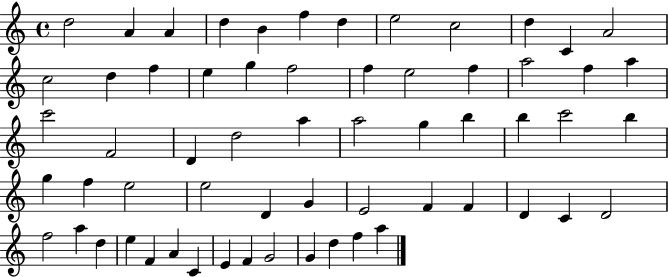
X:1
T:
M:C
L:1/8
K:C
d4 A2 A2 | d2 B2 f2 d2 | e4 c4 | d2 C2 A4 |
c4 d2 f2 | e2 g2 f4 | f2 e4 f2 | a4 f2 a2 |
c'4 F4 | D2 d4 a2 | a4 g2 b2 | b2 c'4 b2 |
g2 f2 e4 | e4 D2 G2 | E4 F2 F2 | D2 C2 D4 |
f4 a2 d2 | e2 F2 A2 C2 | E2 F2 G4 | G2 d2 f2 a2 |]